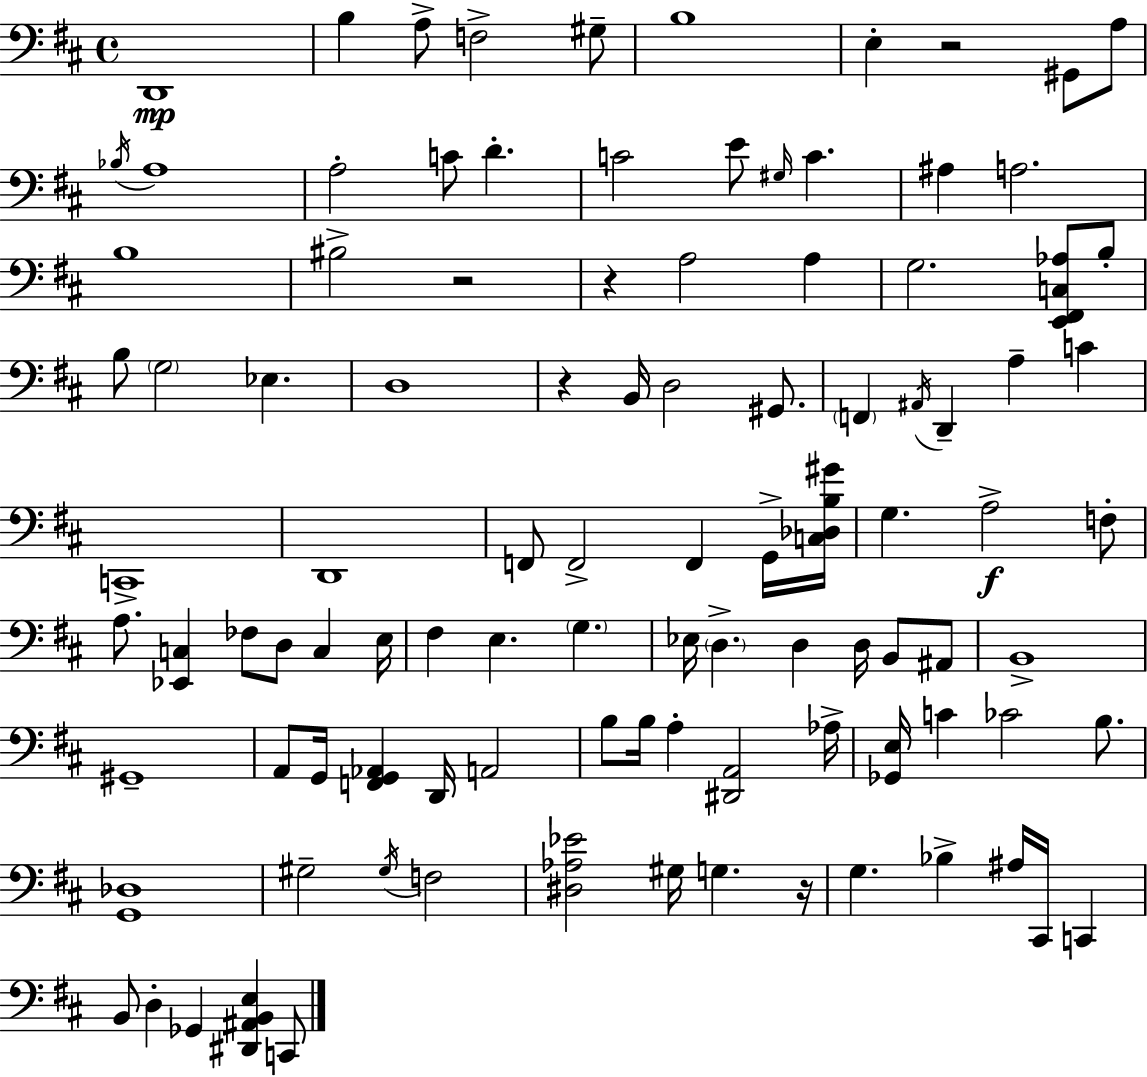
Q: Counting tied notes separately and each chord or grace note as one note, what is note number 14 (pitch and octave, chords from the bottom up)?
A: D4